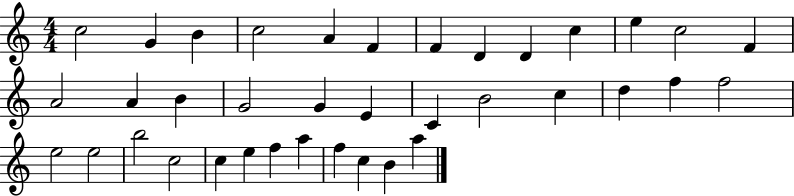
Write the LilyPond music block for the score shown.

{
  \clef treble
  \numericTimeSignature
  \time 4/4
  \key c \major
  c''2 g'4 b'4 | c''2 a'4 f'4 | f'4 d'4 d'4 c''4 | e''4 c''2 f'4 | \break a'2 a'4 b'4 | g'2 g'4 e'4 | c'4 b'2 c''4 | d''4 f''4 f''2 | \break e''2 e''2 | b''2 c''2 | c''4 e''4 f''4 a''4 | f''4 c''4 b'4 a''4 | \break \bar "|."
}